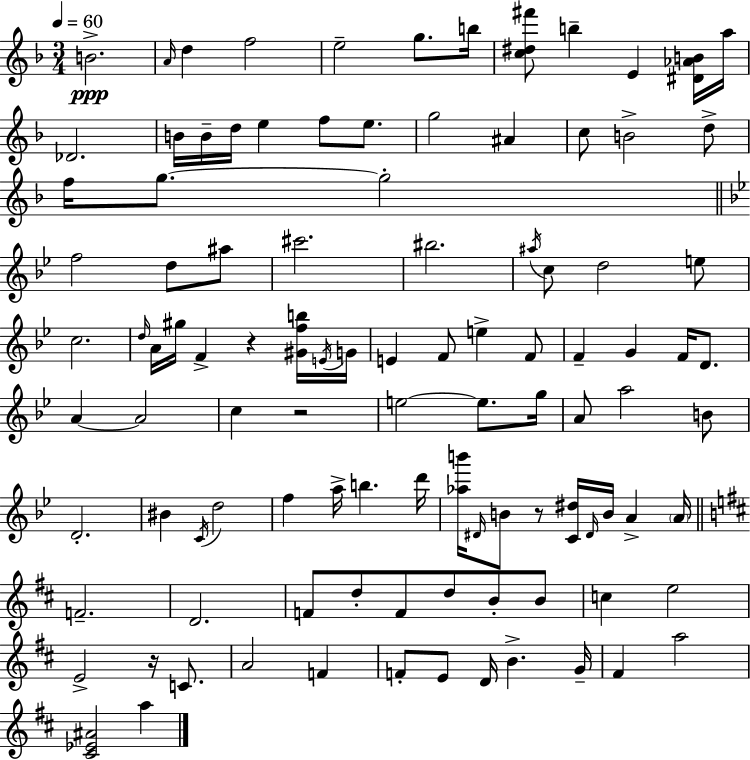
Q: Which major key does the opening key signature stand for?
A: F major